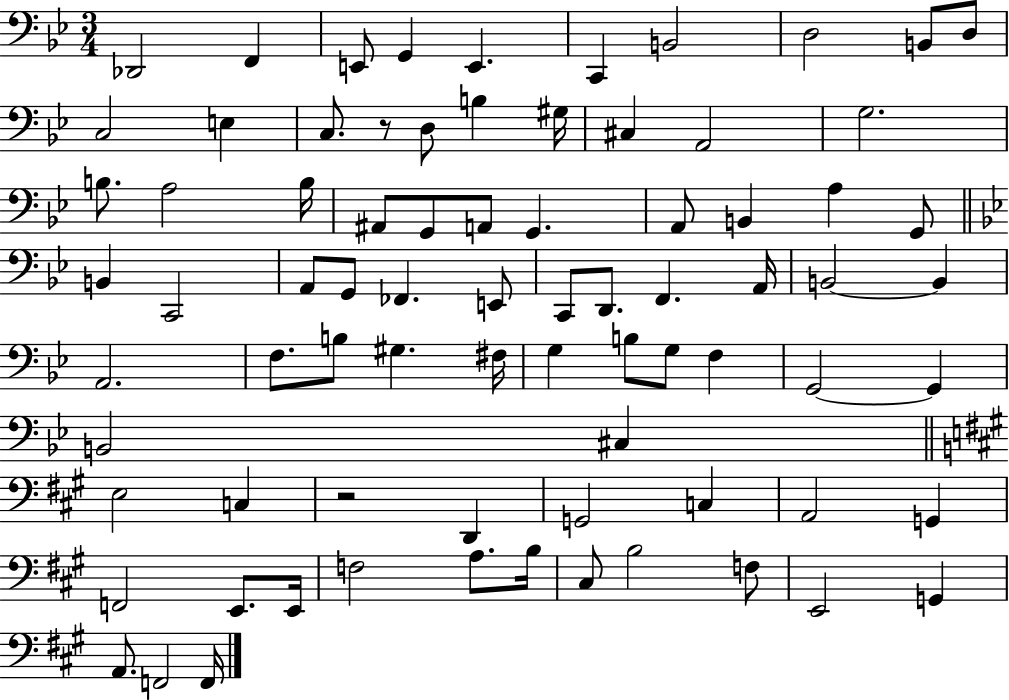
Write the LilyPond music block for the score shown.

{
  \clef bass
  \numericTimeSignature
  \time 3/4
  \key bes \major
  des,2 f,4 | e,8 g,4 e,4. | c,4 b,2 | d2 b,8 d8 | \break c2 e4 | c8. r8 d8 b4 gis16 | cis4 a,2 | g2. | \break b8. a2 b16 | ais,8 g,8 a,8 g,4. | a,8 b,4 a4 g,8 | \bar "||" \break \key g \minor b,4 c,2 | a,8 g,8 fes,4. e,8 | c,8 d,8. f,4. a,16 | b,2~ b,4 | \break a,2. | f8. b8 gis4. fis16 | g4 b8 g8 f4 | g,2~ g,4 | \break b,2 cis4 | \bar "||" \break \key a \major e2 c4 | r2 d,4 | g,2 c4 | a,2 g,4 | \break f,2 e,8. e,16 | f2 a8. b16 | cis8 b2 f8 | e,2 g,4 | \break a,8. f,2 f,16 | \bar "|."
}